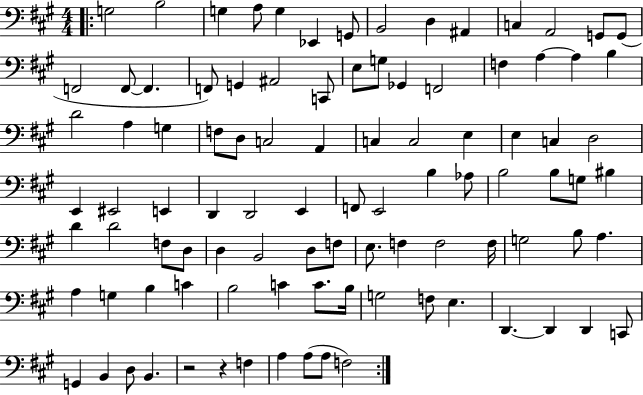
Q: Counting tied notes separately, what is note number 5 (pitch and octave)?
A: G3